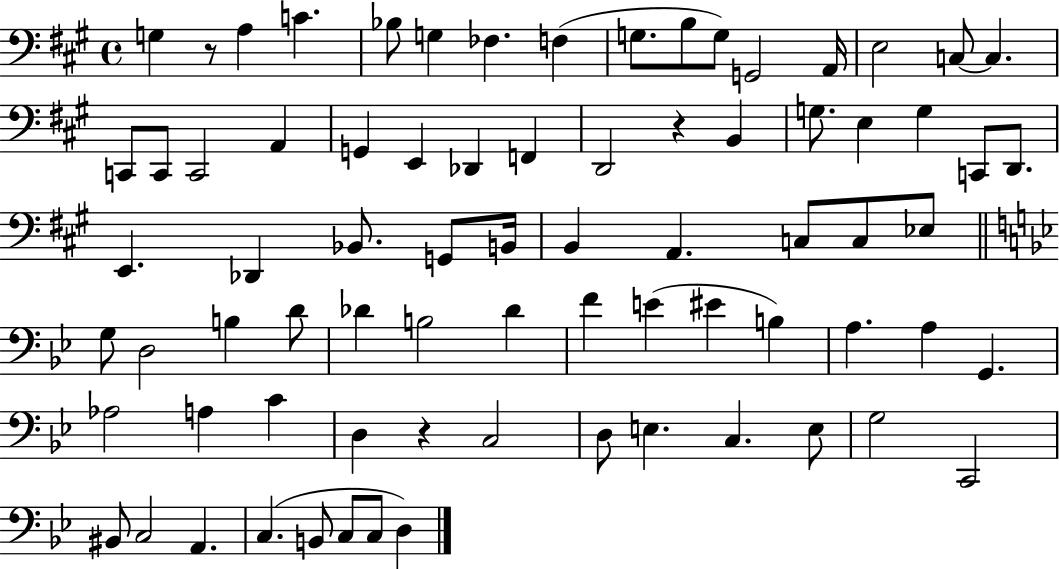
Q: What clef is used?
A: bass